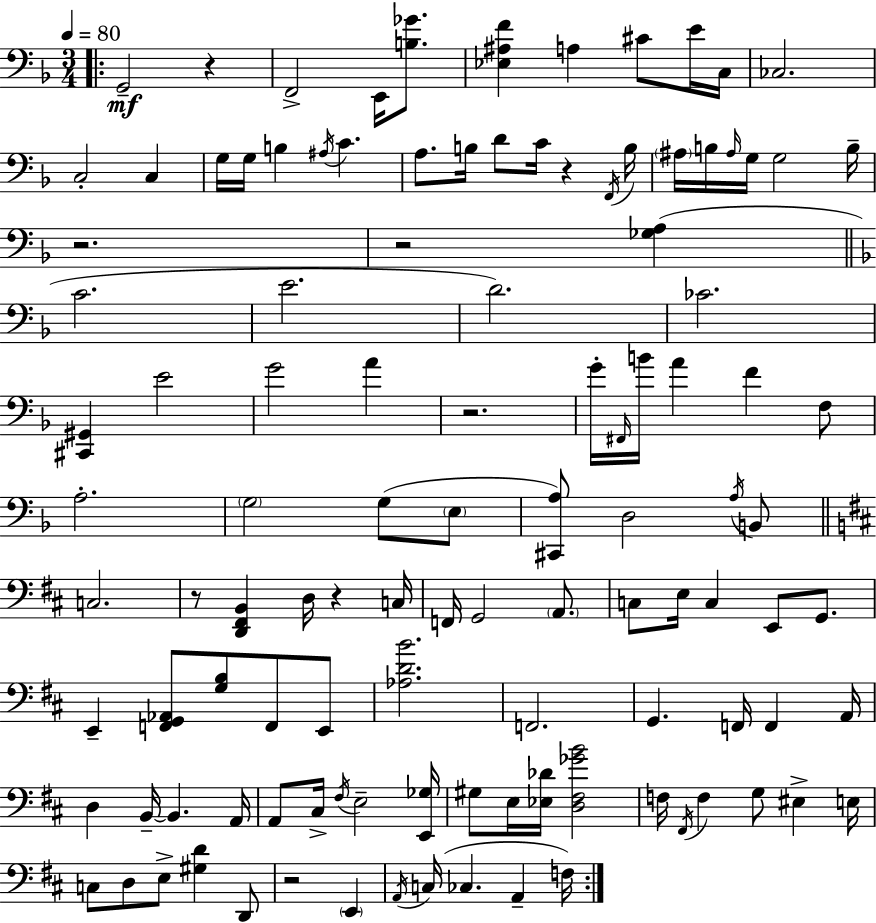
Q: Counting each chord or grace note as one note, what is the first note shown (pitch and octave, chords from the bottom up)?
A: G2